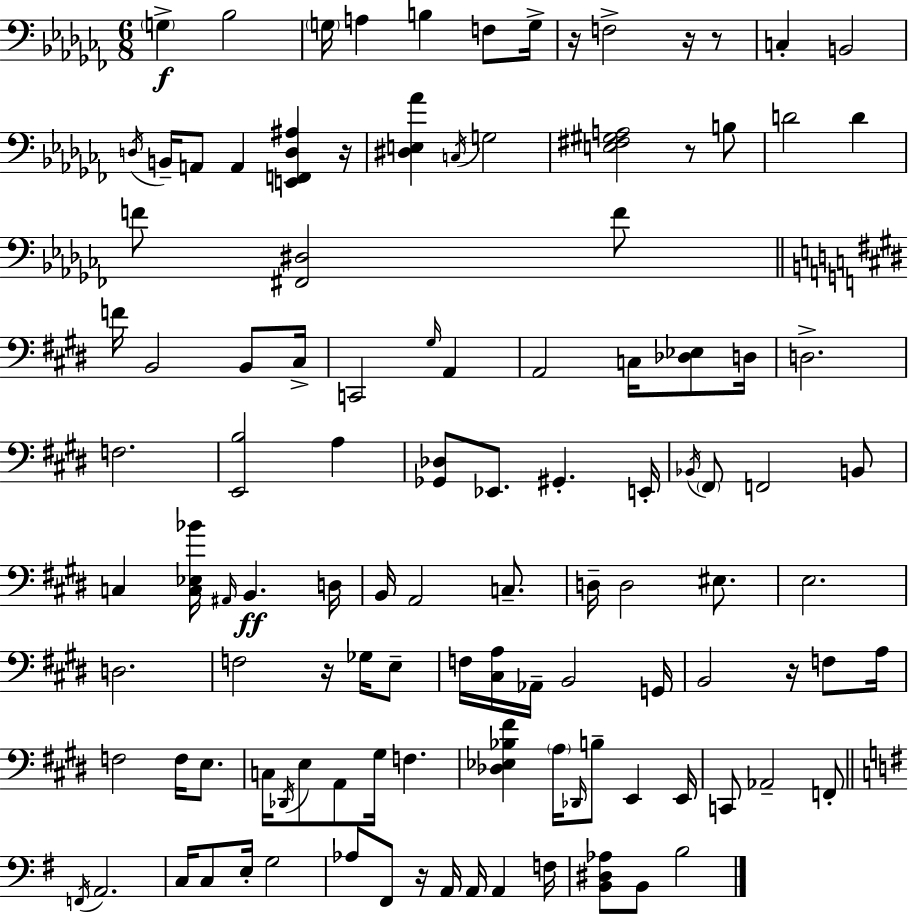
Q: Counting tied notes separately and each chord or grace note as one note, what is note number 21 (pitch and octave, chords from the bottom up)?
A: D4